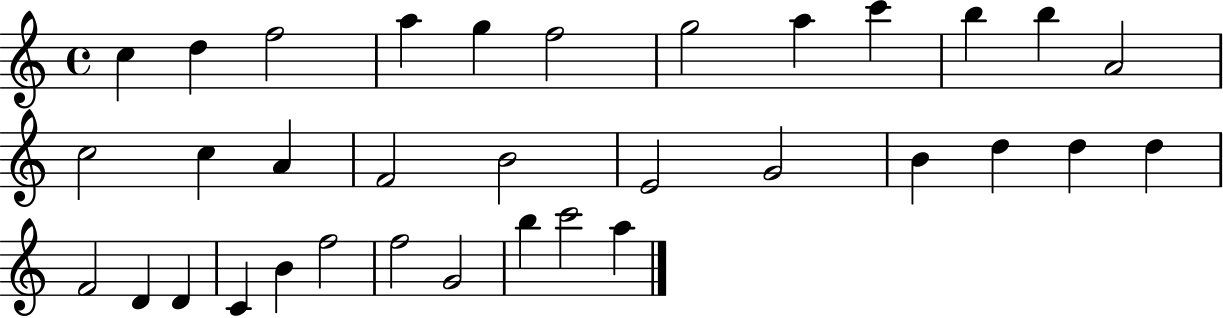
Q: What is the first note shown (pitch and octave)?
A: C5